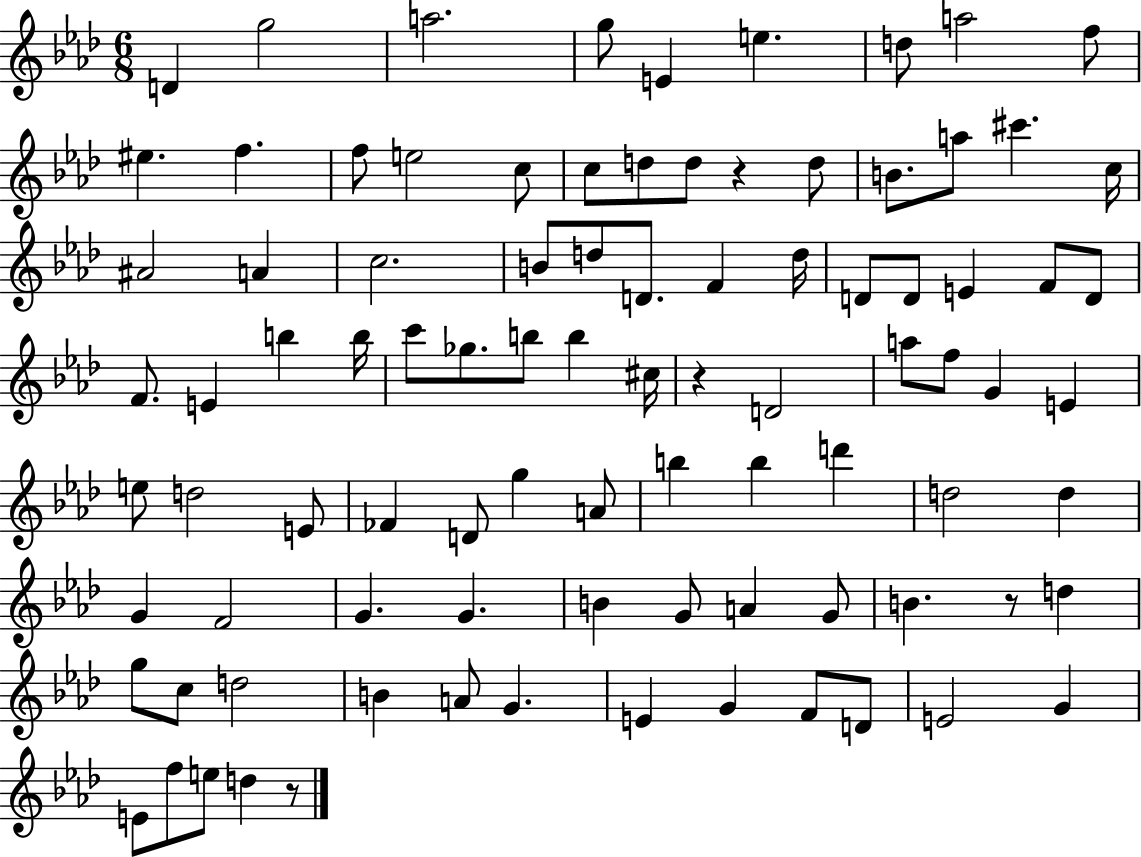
{
  \clef treble
  \numericTimeSignature
  \time 6/8
  \key aes \major
  d'4 g''2 | a''2. | g''8 e'4 e''4. | d''8 a''2 f''8 | \break eis''4. f''4. | f''8 e''2 c''8 | c''8 d''8 d''8 r4 d''8 | b'8. a''8 cis'''4. c''16 | \break ais'2 a'4 | c''2. | b'8 d''8 d'8. f'4 d''16 | d'8 d'8 e'4 f'8 d'8 | \break f'8. e'4 b''4 b''16 | c'''8 ges''8. b''8 b''4 cis''16 | r4 d'2 | a''8 f''8 g'4 e'4 | \break e''8 d''2 e'8 | fes'4 d'8 g''4 a'8 | b''4 b''4 d'''4 | d''2 d''4 | \break g'4 f'2 | g'4. g'4. | b'4 g'8 a'4 g'8 | b'4. r8 d''4 | \break g''8 c''8 d''2 | b'4 a'8 g'4. | e'4 g'4 f'8 d'8 | e'2 g'4 | \break e'8 f''8 e''8 d''4 r8 | \bar "|."
}